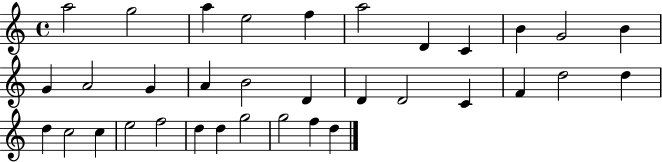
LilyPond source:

{
  \clef treble
  \time 4/4
  \defaultTimeSignature
  \key c \major
  a''2 g''2 | a''4 e''2 f''4 | a''2 d'4 c'4 | b'4 g'2 b'4 | \break g'4 a'2 g'4 | a'4 b'2 d'4 | d'4 d'2 c'4 | f'4 d''2 d''4 | \break d''4 c''2 c''4 | e''2 f''2 | d''4 d''4 g''2 | g''2 f''4 d''4 | \break \bar "|."
}